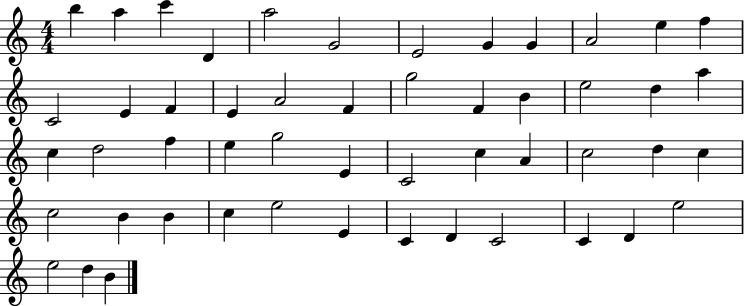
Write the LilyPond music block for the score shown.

{
  \clef treble
  \numericTimeSignature
  \time 4/4
  \key c \major
  b''4 a''4 c'''4 d'4 | a''2 g'2 | e'2 g'4 g'4 | a'2 e''4 f''4 | \break c'2 e'4 f'4 | e'4 a'2 f'4 | g''2 f'4 b'4 | e''2 d''4 a''4 | \break c''4 d''2 f''4 | e''4 g''2 e'4 | c'2 c''4 a'4 | c''2 d''4 c''4 | \break c''2 b'4 b'4 | c''4 e''2 e'4 | c'4 d'4 c'2 | c'4 d'4 e''2 | \break e''2 d''4 b'4 | \bar "|."
}